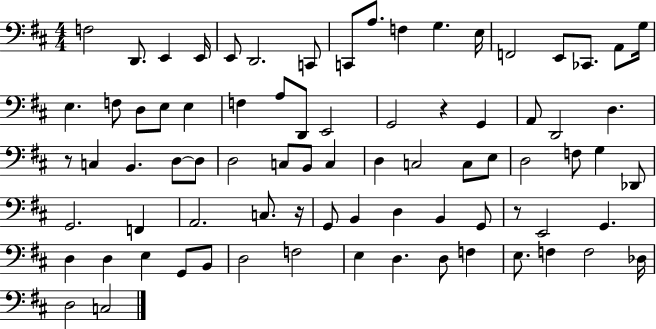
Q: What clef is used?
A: bass